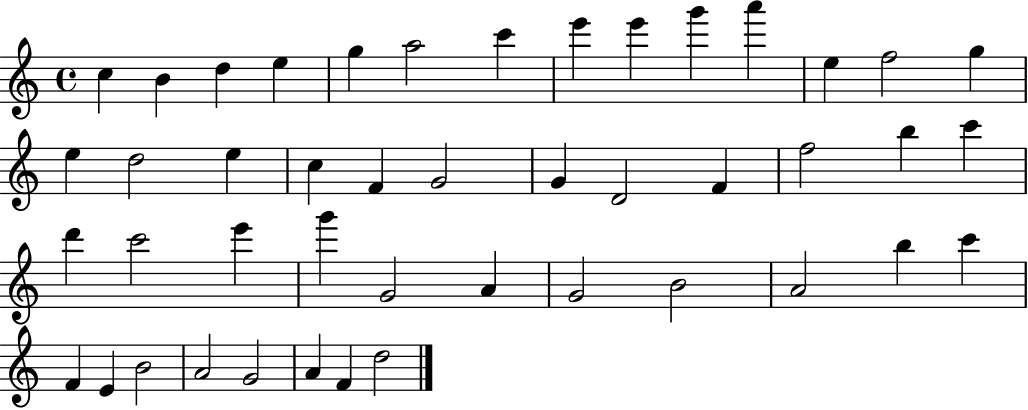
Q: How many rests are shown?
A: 0